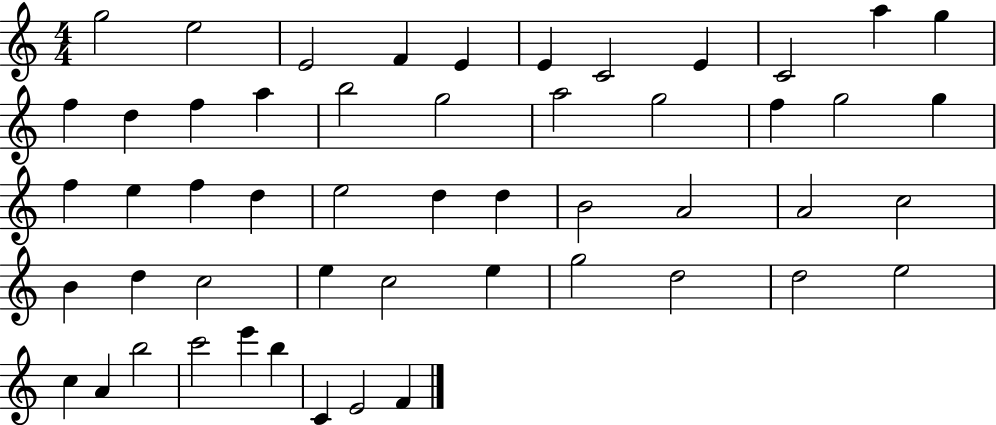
{
  \clef treble
  \numericTimeSignature
  \time 4/4
  \key c \major
  g''2 e''2 | e'2 f'4 e'4 | e'4 c'2 e'4 | c'2 a''4 g''4 | \break f''4 d''4 f''4 a''4 | b''2 g''2 | a''2 g''2 | f''4 g''2 g''4 | \break f''4 e''4 f''4 d''4 | e''2 d''4 d''4 | b'2 a'2 | a'2 c''2 | \break b'4 d''4 c''2 | e''4 c''2 e''4 | g''2 d''2 | d''2 e''2 | \break c''4 a'4 b''2 | c'''2 e'''4 b''4 | c'4 e'2 f'4 | \bar "|."
}